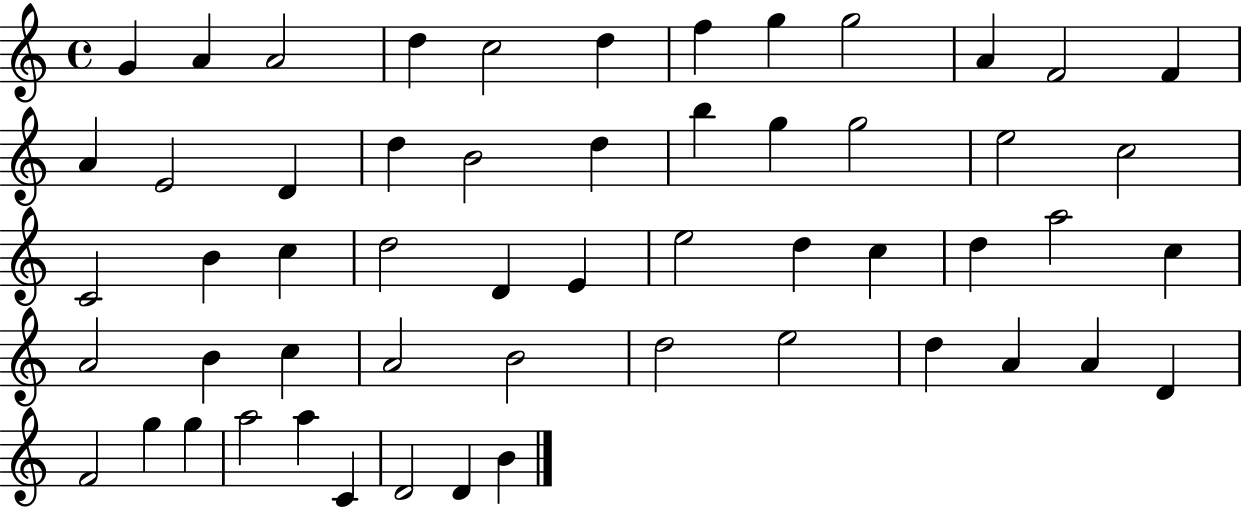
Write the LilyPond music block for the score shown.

{
  \clef treble
  \time 4/4
  \defaultTimeSignature
  \key c \major
  g'4 a'4 a'2 | d''4 c''2 d''4 | f''4 g''4 g''2 | a'4 f'2 f'4 | \break a'4 e'2 d'4 | d''4 b'2 d''4 | b''4 g''4 g''2 | e''2 c''2 | \break c'2 b'4 c''4 | d''2 d'4 e'4 | e''2 d''4 c''4 | d''4 a''2 c''4 | \break a'2 b'4 c''4 | a'2 b'2 | d''2 e''2 | d''4 a'4 a'4 d'4 | \break f'2 g''4 g''4 | a''2 a''4 c'4 | d'2 d'4 b'4 | \bar "|."
}